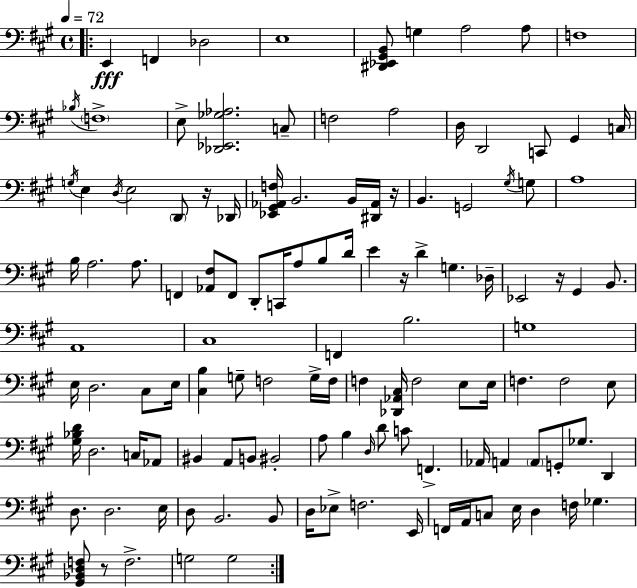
{
  \clef bass
  \time 4/4
  \defaultTimeSignature
  \key a \major
  \tempo 4 = 72
  \repeat volta 2 { \bar ".|:" e,4\fff f,4 des2 | e1 | <dis, ees, gis, b,>8 g4 a2 a8 | f1 | \break \acciaccatura { bes16 } \parenthesize f1-> | e8-> <des, ees, ges aes>2. c8-- | f2 a2 | d16 d,2 c,8 gis,4 c16 | \break \acciaccatura { g16 } e4 \acciaccatura { d16 } e2 \parenthesize d,8 r16 des,16 | <ees, gis, aes, f>16 b,2. b,16 <dis, aes,>16 r16 | b,4. g,2 \acciaccatura { gis16 } g8 | a1 | \break b16 a2. a8. | f,4 <aes, fis>8 f,8 d,8-. c,16 a8 b8 d'16 | e'4 r16 d'4-> g4. des16-- | ees,2 r16 gis,4 b,8. | \break a,1 | cis1 | f,4 b2. | g1 | \break e16 d2. cis8 e16 | <cis b>4 g8-- f2 g16-> f16 | f4 <des, aes, cis>16 f2 e8 e16 | f4. f2 e8 | \break <gis bes d'>16 d2. c16 aes,8 | bis,4 a,8 b,8 bis,2-. | a8 b4 \grace { d16 } d'8 c'8 f,4.-> | aes,16 a,4 \parenthesize a,8 g,8-. ges8. d,4 | \break d8. d2. e16 | d8 b,2. b,8 | d16 ees8-> f2. e,16 | f,16 a,16 c8 e16 d4 f16 ges4. | \break <gis, bes, d f>8 r8 f2.-> | g2 g2 | }
}